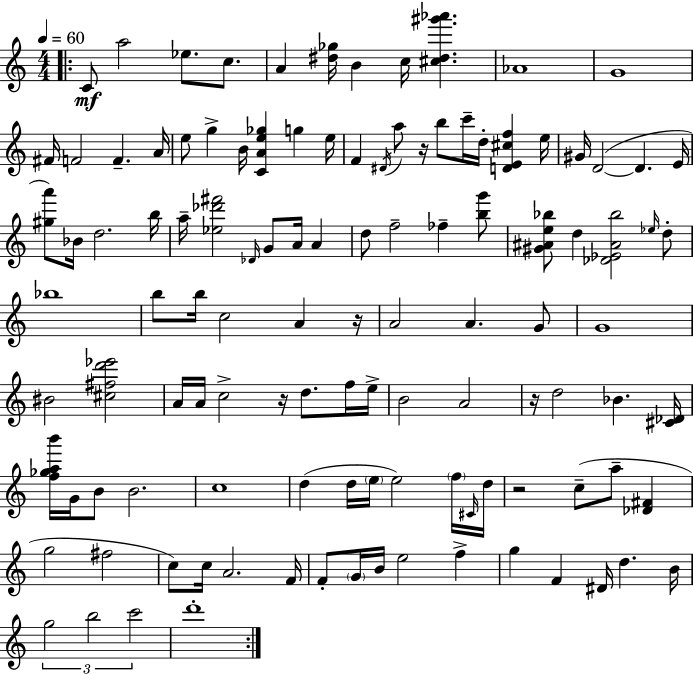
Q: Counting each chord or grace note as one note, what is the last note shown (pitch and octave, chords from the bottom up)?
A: D6